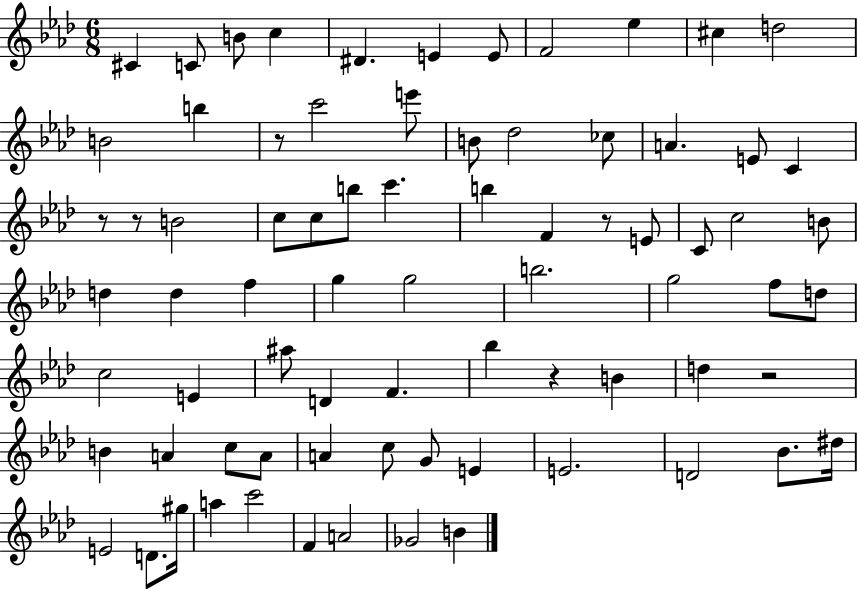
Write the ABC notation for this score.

X:1
T:
M:6/8
L:1/8
K:Ab
^C2 =C =B =c2 | ^D3 =E2 =E | F4 e2 | ^c2 =d4 |
=B4 =b2 | z c'4 =e' | =B d4 _c | =A3 =E C2 |
z z =B4 | c c =b c'3 | =b2 F2 z =E | C c4 =B |
=d2 =d2 f2 | g2 g4 | =b6 | g4 f =d |
c4 =E2 | ^a =D2 F3 | b2 z2 =B2 | =d2 z4 |
=B2 =A2 c =A | =A2 c G =E2 | =E6 | =D4 B3/2 ^d/2 |
=E4 =D3/2 ^g/2 | =a2 c'4 | F2 =A4 | _G4 =B2 |]